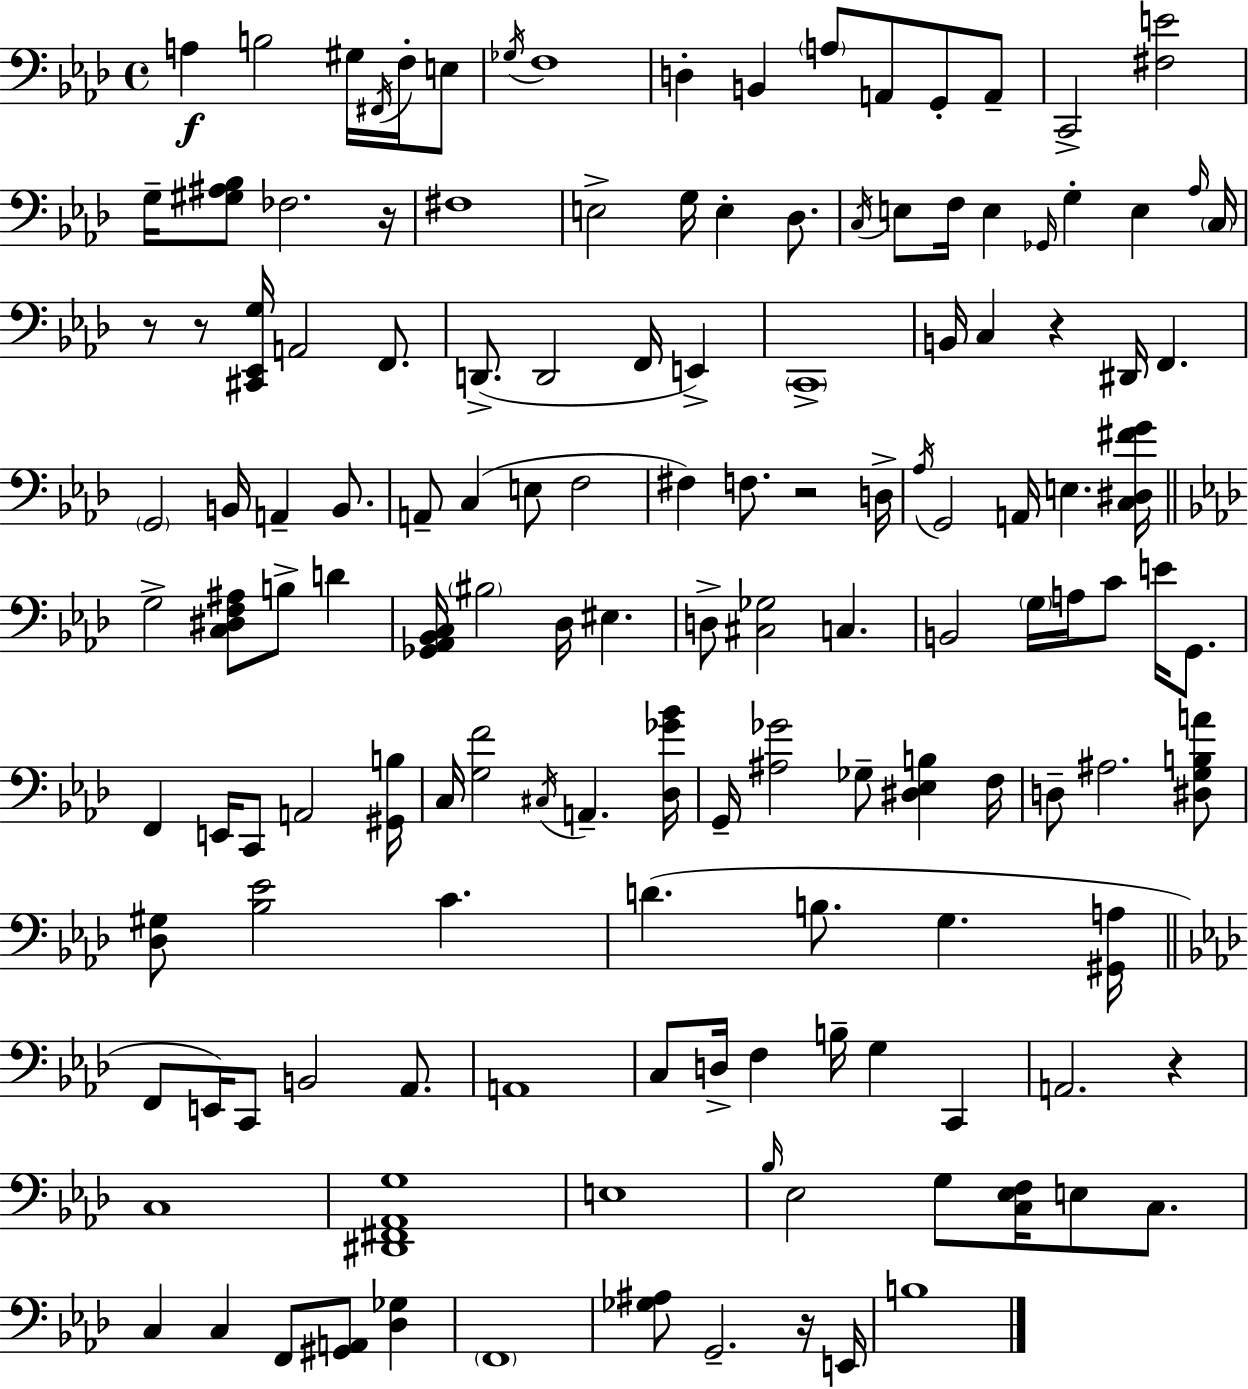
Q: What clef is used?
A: bass